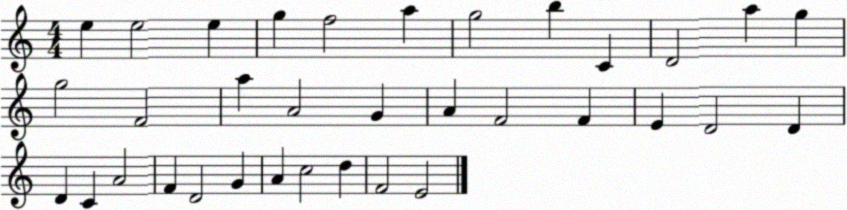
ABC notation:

X:1
T:
M:4/4
L:1/8
K:C
e2 e4 e2 | g2 f4 a2 | g4 b2 C2 | D4 a2 g2 |
g4 F4 | a2 A4 G2 | A2 F4 F2 | E2 D4 D2 |
D2 C2 A4 | F2 D4 G2 | A2 c4 d2 | F4 E4 |]